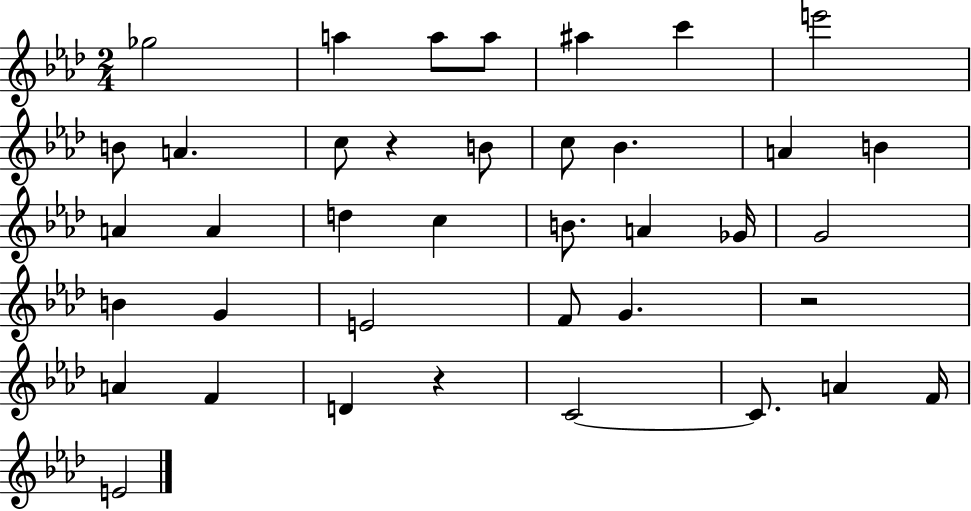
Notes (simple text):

Gb5/h A5/q A5/e A5/e A#5/q C6/q E6/h B4/e A4/q. C5/e R/q B4/e C5/e Bb4/q. A4/q B4/q A4/q A4/q D5/q C5/q B4/e. A4/q Gb4/s G4/h B4/q G4/q E4/h F4/e G4/q. R/h A4/q F4/q D4/q R/q C4/h C4/e. A4/q F4/s E4/h